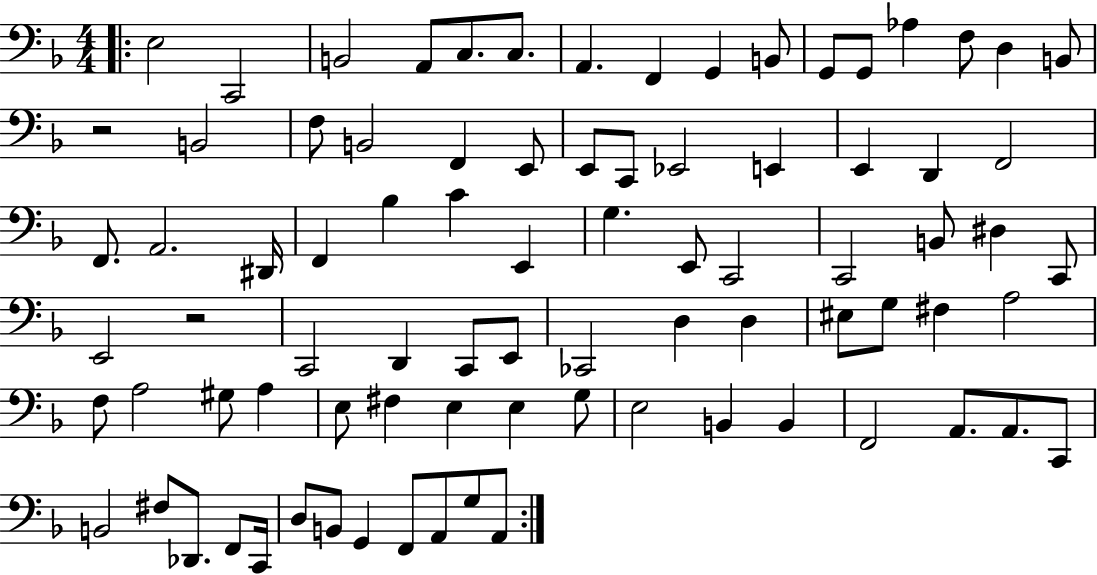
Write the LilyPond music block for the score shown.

{
  \clef bass
  \numericTimeSignature
  \time 4/4
  \key f \major
  \repeat volta 2 { \bar ".|:" e2 c,2 | b,2 a,8 c8. c8. | a,4. f,4 g,4 b,8 | g,8 g,8 aes4 f8 d4 b,8 | \break r2 b,2 | f8 b,2 f,4 e,8 | e,8 c,8 ees,2 e,4 | e,4 d,4 f,2 | \break f,8. a,2. dis,16 | f,4 bes4 c'4 e,4 | g4. e,8 c,2 | c,2 b,8 dis4 c,8 | \break e,2 r2 | c,2 d,4 c,8 e,8 | ces,2 d4 d4 | eis8 g8 fis4 a2 | \break f8 a2 gis8 a4 | e8 fis4 e4 e4 g8 | e2 b,4 b,4 | f,2 a,8. a,8. c,8 | \break b,2 fis8 des,8. f,8 c,16 | d8 b,8 g,4 f,8 a,8 g8 a,8 | }
}